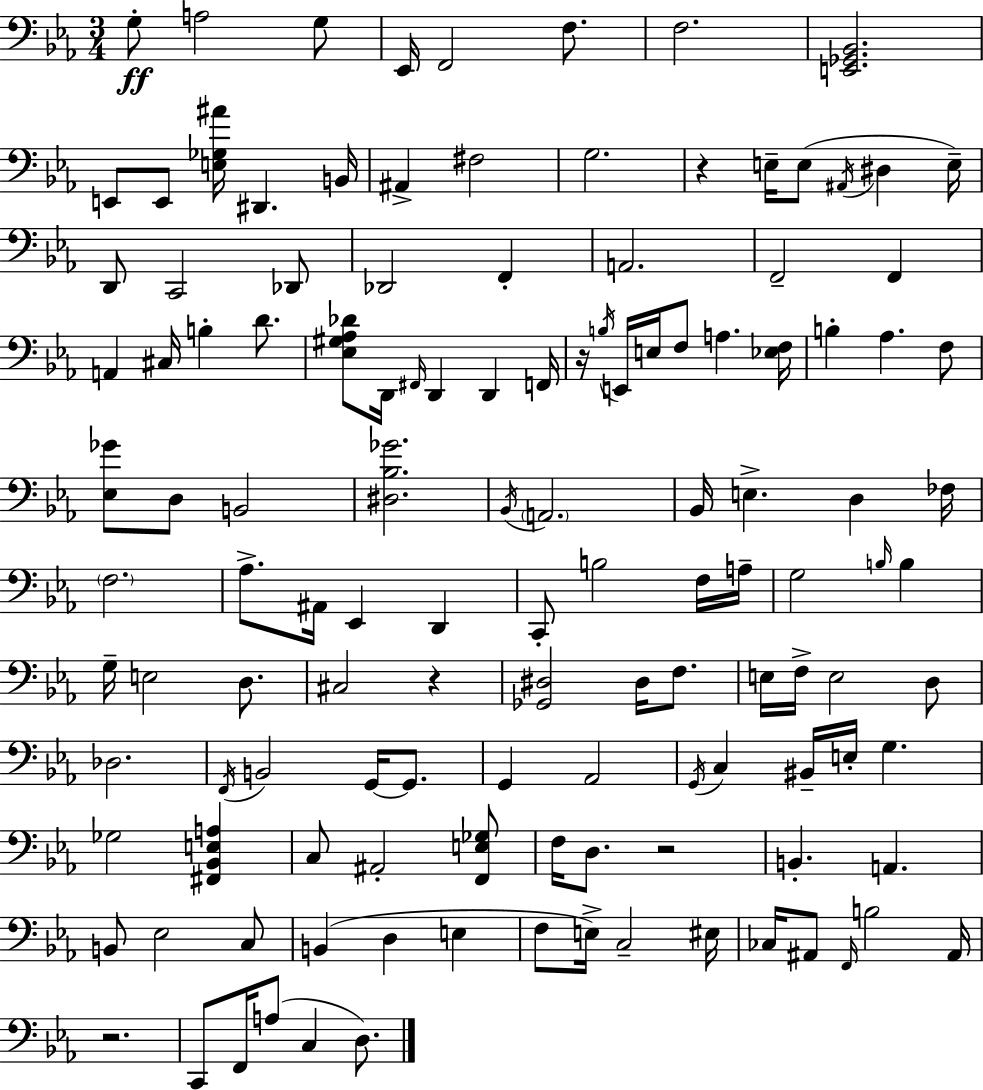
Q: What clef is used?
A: bass